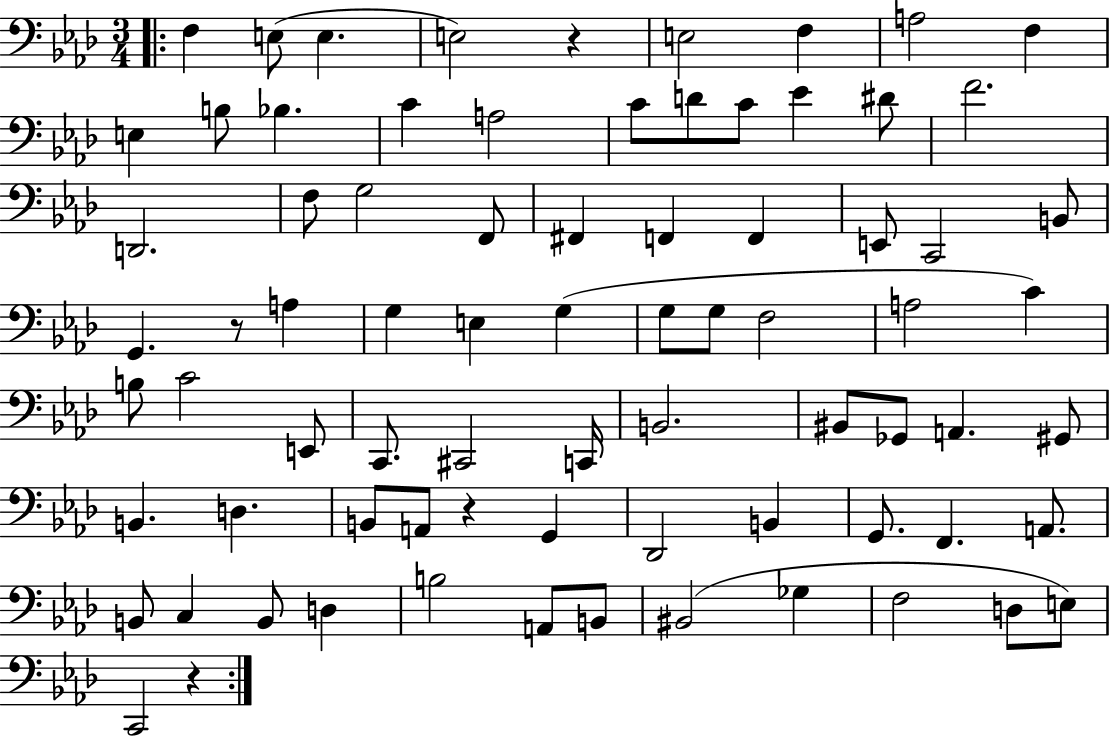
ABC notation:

X:1
T:
M:3/4
L:1/8
K:Ab clef=bass
|: F,2 (=E, =E,3 | =E,4) z2 | =E,4 F,2 | =A,4 F,2 |
=E,2 =B, _B,3 | C2 =A,4 | C =D C E2 ^D | F6 |
=D,,6 | F, G,4 F,, | ^F,,2 =F,,2 =F,,2 | =E,, C,,4 =B,, |
G,,3 z =A,2 | G,2 =E,2 (G,2 | G, G, F,4 | =A,4 C2) |
=B, C4 =E,, | C,,3/2 ^C,,4 =C,,/2 | =B,,6 | ^B,, _G,, =A,,3 ^G,, |
=B,,3 =D,3 | =B,, =A,, z2 G,,2 | D,,4 =B,,2 | G,,3/2 F,,3 =A,,3/2 |
=B,, C,2 =B,, =D,2 | =B,4 =A,, =B,, | (^B,,4 _G,2 | F,4 =D, =E,) |
C,,4 z2 :|